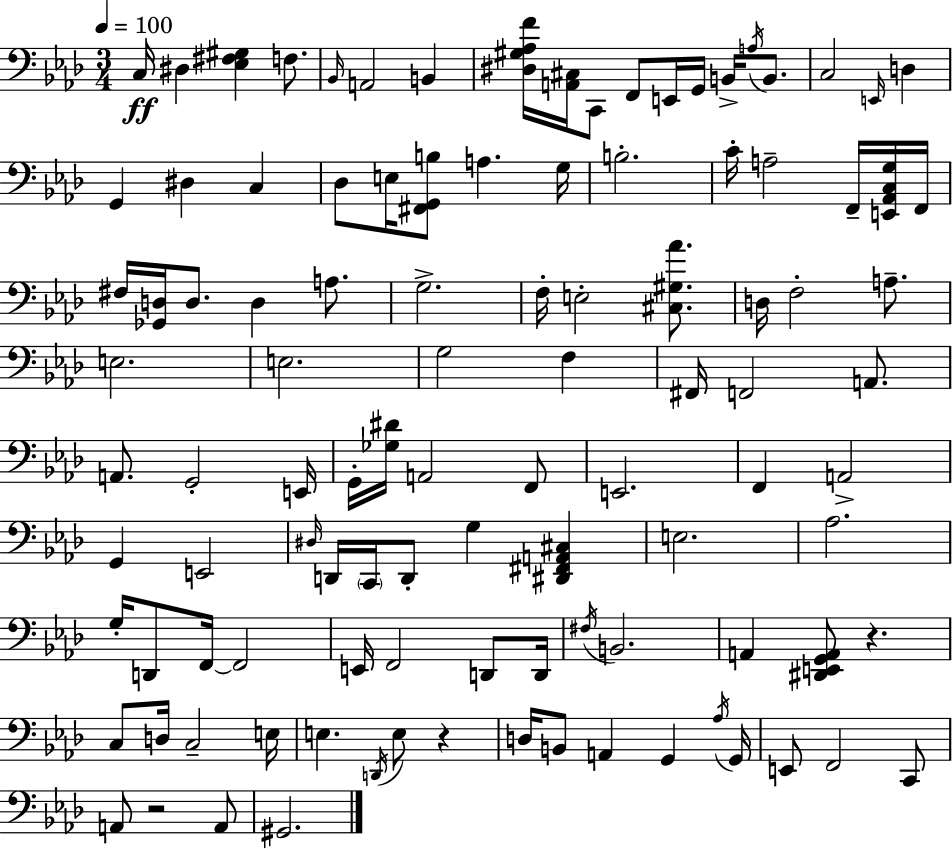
{
  \clef bass
  \numericTimeSignature
  \time 3/4
  \key aes \major
  \tempo 4 = 100
  c16\ff dis4 <ees fis gis>4 f8. | \grace { bes,16 } a,2 b,4 | <dis gis aes f'>16 <a, cis>16 c,8 f,8 e,16 g,16 b,16-> \acciaccatura { a16 } b,8. | c2 \grace { e,16 } d4 | \break g,4 dis4 c4 | des8 e16 <fis, g, b>8 a4. g16 | b2.-. | c'16-. a2-- f,16-- <e, aes, c g>16 f,16 | \break fis16 <ges, d>16 d8. d4 a8. | g2.-> | f16-. e2-. <cis gis aes'>8. | d16 f2-. a8.-- | \break e2. | e2. | g2 f4 | fis,16 f,2 a,8. | \break a,8. g,2-. e,16 | g,16-. <ges dis'>16 a,2 f,8 | e,2. | f,4 a,2-> | \break g,4 e,2 | \grace { dis16 } d,16 \parenthesize c,16 d,8-. g4 <dis, fis, a, cis>4 | e2. | aes2. | \break g16-. d,8 f,16~ f,2 | e,16 f,2 d,8 d,16 | \acciaccatura { fis16 } b,2. | a,4 <dis, e, g, a,>8 r4. | \break c8 d16 c2-- e16 | e4. \acciaccatura { d,16 } e8 r4 | d16 b,8 a,4 g,4 \acciaccatura { aes16 } g,16 | e,8 f,2 c,8 | \break a,8 r2 a,8 | gis,2. | \bar "|."
}